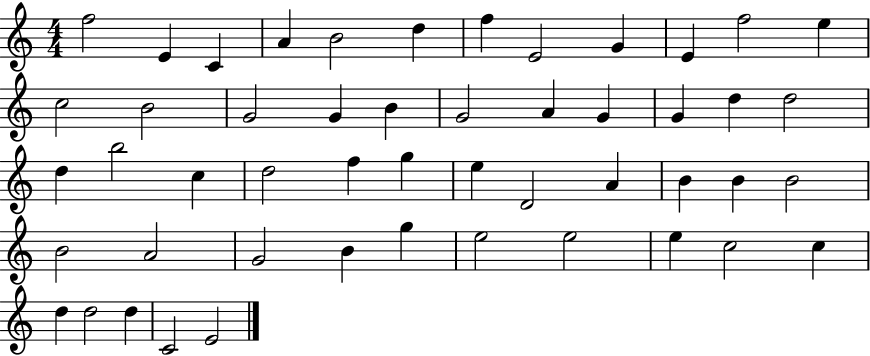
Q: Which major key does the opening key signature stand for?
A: C major